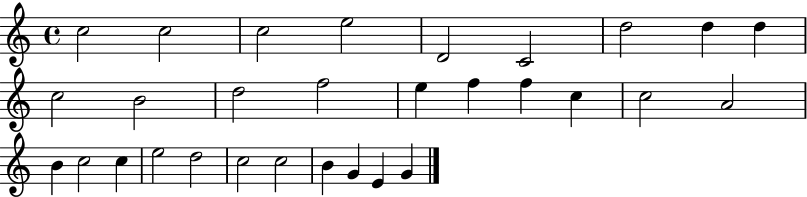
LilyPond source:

{
  \clef treble
  \time 4/4
  \defaultTimeSignature
  \key c \major
  c''2 c''2 | c''2 e''2 | d'2 c'2 | d''2 d''4 d''4 | \break c''2 b'2 | d''2 f''2 | e''4 f''4 f''4 c''4 | c''2 a'2 | \break b'4 c''2 c''4 | e''2 d''2 | c''2 c''2 | b'4 g'4 e'4 g'4 | \break \bar "|."
}